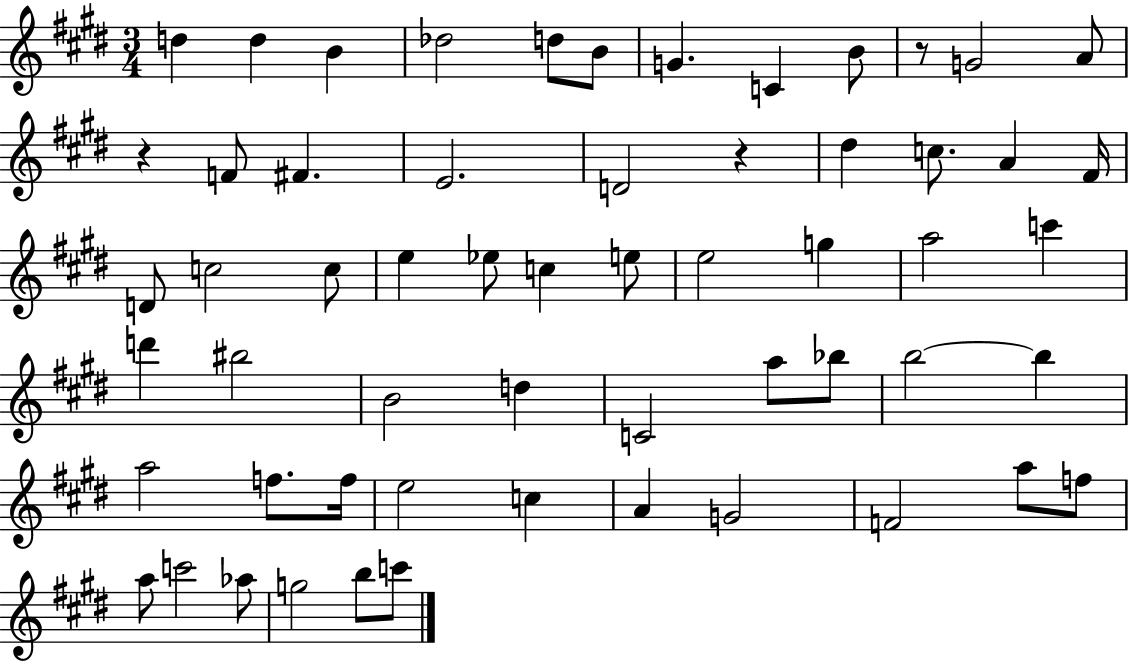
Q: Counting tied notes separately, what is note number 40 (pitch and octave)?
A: A5